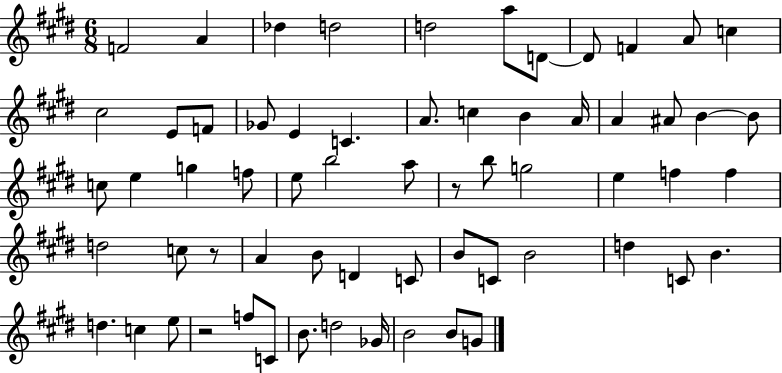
F4/h A4/q Db5/q D5/h D5/h A5/e D4/e D4/e F4/q A4/e C5/q C#5/h E4/e F4/e Gb4/e E4/q C4/q. A4/e. C5/q B4/q A4/s A4/q A#4/e B4/q B4/e C5/e E5/q G5/q F5/e E5/e B5/h A5/e R/e B5/e G5/h E5/q F5/q F5/q D5/h C5/e R/e A4/q B4/e D4/q C4/e B4/e C4/e B4/h D5/q C4/e B4/q. D5/q. C5/q E5/e R/h F5/e C4/e B4/e. D5/h Gb4/s B4/h B4/e G4/e